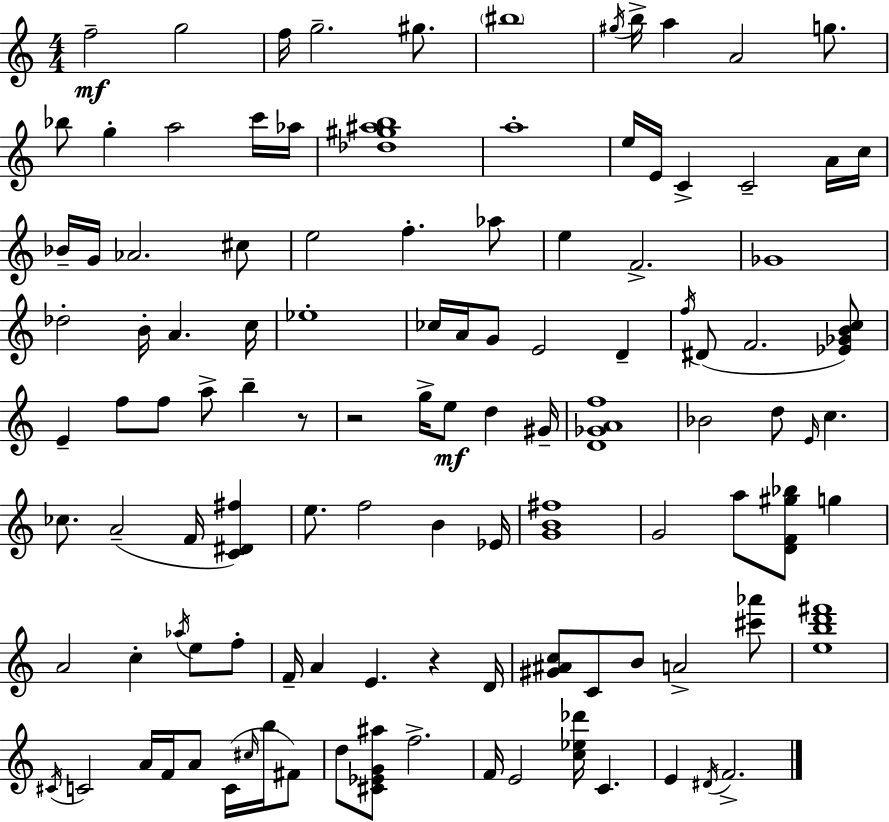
X:1
T:
M:4/4
L:1/8
K:Am
!mf!!tenuto!f4 g4 | f/2 !tenuto!g6 ^g3/2 | ^b8 | {/^g/2} !accent!b/2 a2 A4 =g3/2 |
_b .g2 a4 c'/2 _a/2 | [_d^g^ab]8 | .a8 | e/2 E/2 !accent!C2 !tenuto!C4 A/2 c/2 |
!tenuto!_B/2 G/2 _A6 ^c | e4 .f3 _a | e2 !accent!F6 | _G8 |
._d4 .B/2 A3 c/2 | ._e8 | _c/2 A/2 G E4 !tenuto!D2 | {/f/2} (^D F6 [_E_GBc]) |
!tenuto!E2 f f !accent!a !tenuto!b2 z | z4 !accent!g/2 !mf!e d2 !tenuto!^G/2 | [D_GAf]8 | _B4 d {E/2} c3 |
_c3/2 (!tenuto!A4 F/2 [=C^D^f]2) | e3/2 f4 B2 _E/2 | [GB^f]8 | G4 a [DF^g_b] =g2 |
A4 .c2 {/_a/2} e .f | !tenuto!F/2 A2 E3 z2 D/2 | [^G^Ac] C B !accent!=A4 [^c'_a'] | [ebd'^f']8 |
{/^C/2} =C4 A/2 F/2 A (=C/2 {^c/2} b/2 ^F) | d [^C_EG^a] !accent!f6 | F/2 E4 [c_e_d']/2 C3 | E2 {/^D/2} !accent!F6 |]